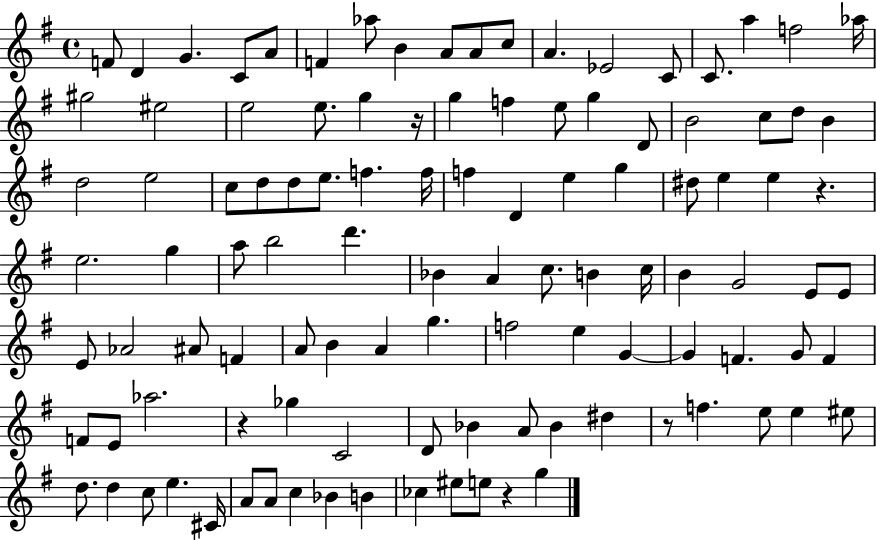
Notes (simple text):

F4/e D4/q G4/q. C4/e A4/e F4/q Ab5/e B4/q A4/e A4/e C5/e A4/q. Eb4/h C4/e C4/e. A5/q F5/h Ab5/s G#5/h E#5/h E5/h E5/e. G5/q R/s G5/q F5/q E5/e G5/q D4/e B4/h C5/e D5/e B4/q D5/h E5/h C5/e D5/e D5/e E5/e. F5/q. F5/s F5/q D4/q E5/q G5/q D#5/e E5/q E5/q R/q. E5/h. G5/q A5/e B5/h D6/q. Bb4/q A4/q C5/e. B4/q C5/s B4/q G4/h E4/e E4/e E4/e Ab4/h A#4/e F4/q A4/e B4/q A4/q G5/q. F5/h E5/q G4/q G4/q F4/q. G4/e F4/q F4/e E4/e Ab5/h. R/q Gb5/q C4/h D4/e Bb4/q A4/e Bb4/q D#5/q R/e F5/q. E5/e E5/q E#5/e D5/e. D5/q C5/e E5/q. C#4/s A4/e A4/e C5/q Bb4/q B4/q Cb5/q E#5/e E5/e R/q G5/q